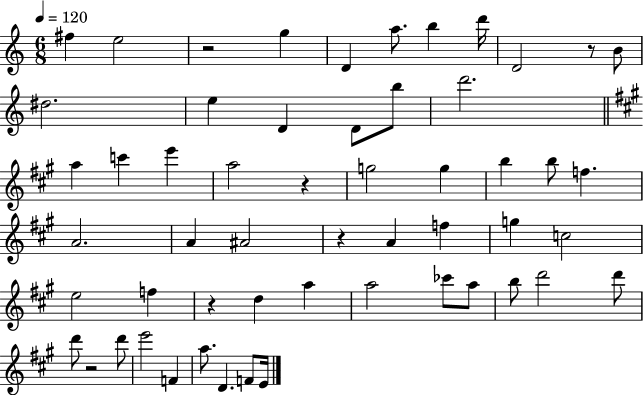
X:1
T:
M:6/8
L:1/8
Q:1/4=120
K:C
^f2 e4 | z4 g2 | D2 a3/2 b2 d'/2 | D4 z B |
^d6 | e2 D2 D b | d'6 ||
K:A
a2 =c'2 e'2 | a4 z2 | =g4 =g2 | b2 b =f3 |
A6 | A2 ^A4 | z2 A2 =f2 | =g2 =c4 |
e4 =f2 | z2 d2 a2 | a4 _c' a | b d'4 d' |
d' z4 d' | e'4 =F2 | a3/2 D3 =F E/2 |]